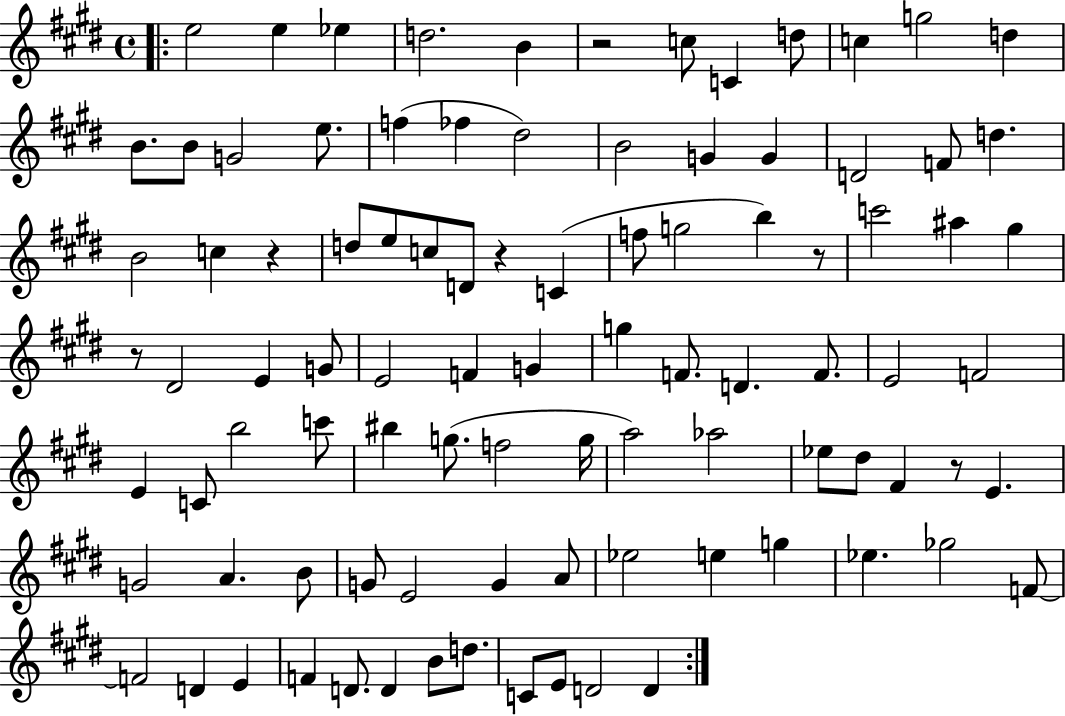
X:1
T:
M:C
L:1/8
K:E
|: e4 e2 _e2 | =d6 B2 | z4 =c =C2 =d | =c2 =g4 =d2 |
B3/2 B =G4 e3/2 | (=f2 _f2 d4) | B4 =G2 =G2 | =D4 =F =d3 |
B4 =c2 z2 | =d e =c =D z2 (=C2 | =f =g4 b2) z | =c'4 ^a2 g2 |
z D4 E2 =G | E4 =F2 =G2 | =g2 =F3/2 =D3 =F3/2 | E4 =F4 |
E2 =C b4 =c' | ^b2 (=g3/2 =f4 =g/2 | a4) _a4 | _e d F2 z =E3 |
=G4 A3 B | =G E4 =G2 A | _e4 =e2 =g2 | _e3 _g4 =F- |
=F4 =D2 E2 | =F2 =D3/2 =D2 B =d3/2 | =C E =D4 =D2 :|